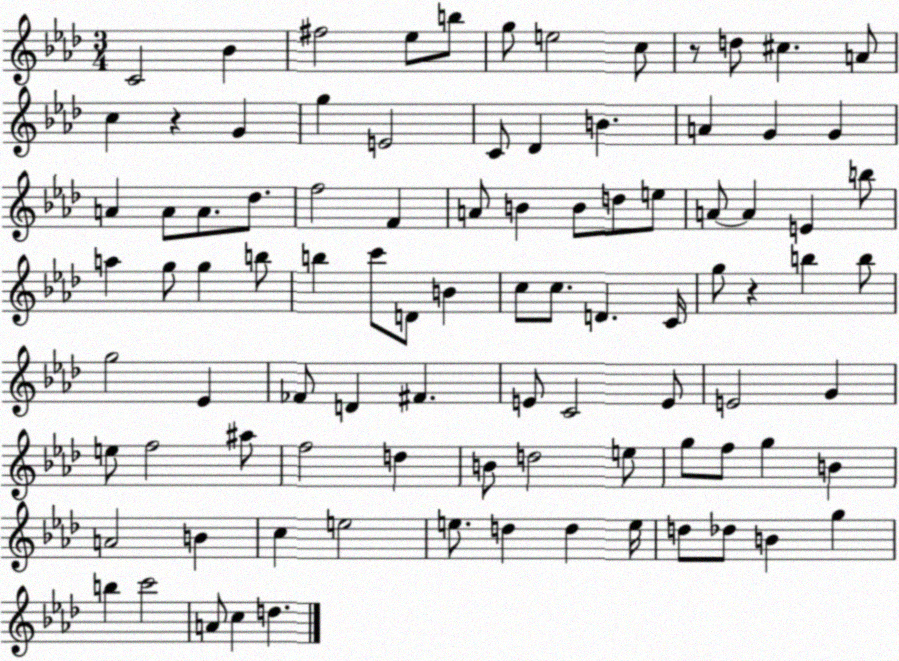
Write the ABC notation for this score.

X:1
T:
M:3/4
L:1/8
K:Ab
C4 B2 | ^f4 e =b | g =e4 c | z =d ^c3 =A |
c2 z2 G2 | g2 =E4 | C D2 =B3 | =A2 G2 G2 |
=A2 =A =A3/2 d3/2 | f4 F2 | =A =B2 =B =d =e | =A- =A2 =E2 =b |
=a2 g g2 =b | =b2 c' =D =B2 | c c3/2 =D3 C/2 | g z2 =b2 =b |
g4 E2 | _F =D2 ^F3 | =E C4 =E | =E4 G2 |
=e f4 ^a | f4 =d2 | =B =d4 =e | g f g2 =B2 |
=A4 =B2 | c2 =e4 | =e3/2 =d2 =d2 =e/2 | =d _d =B2 g2 |
=b2 c'4 | =A c2 =d3 |]